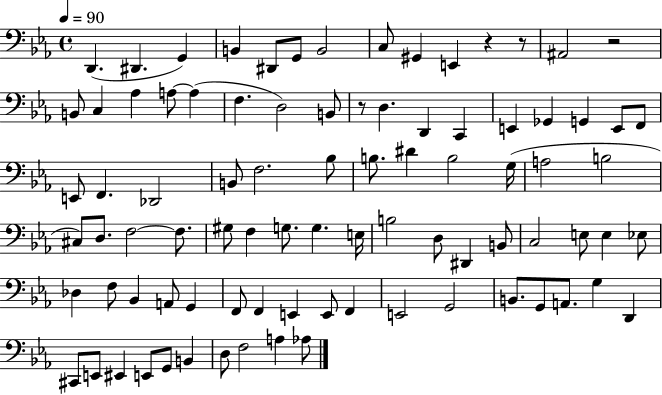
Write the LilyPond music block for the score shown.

{
  \clef bass
  \time 4/4
  \defaultTimeSignature
  \key ees \major
  \tempo 4 = 90
  d,4.( dis,4. g,4) | b,4 dis,8 g,8 b,2 | c8 gis,4 e,4 r4 r8 | ais,2 r2 | \break b,8 c4 aes4 a8~ a4( | f4. d2) b,8 | r8 d4. d,4 c,4 | e,4 ges,4 g,4 e,8 f,8 | \break e,8 f,4. des,2 | b,8 f2. bes8 | b8. dis'4 b2 g16( | a2 b2 | \break cis8) d8. f2~ f8. | gis8 f4 g8. g4. e16 | b2 d8 dis,4 b,8 | c2 e8 e4 ees8 | \break des4 f8 bes,4 a,8 g,4 | f,8 f,4 e,4 e,8 f,4 | e,2 g,2 | b,8. g,8 a,8. g4 d,4 | \break cis,8 e,8 eis,4 e,8 g,8 b,4 | d8 f2 a4 aes8 | \bar "|."
}